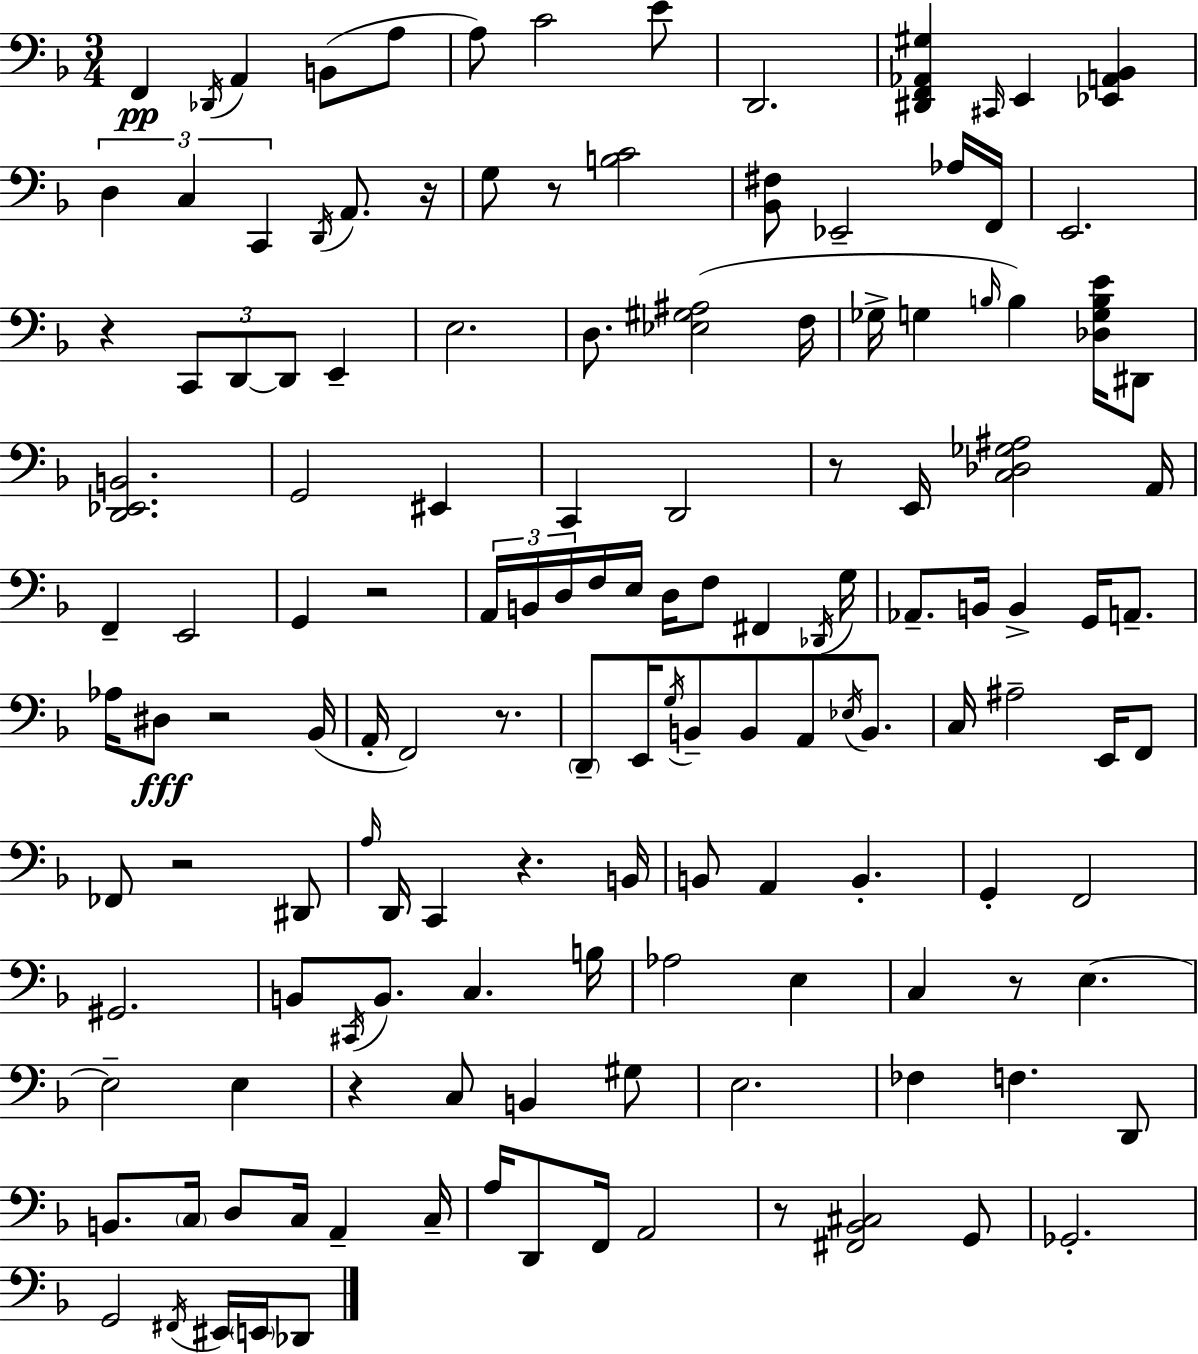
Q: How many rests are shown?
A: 12